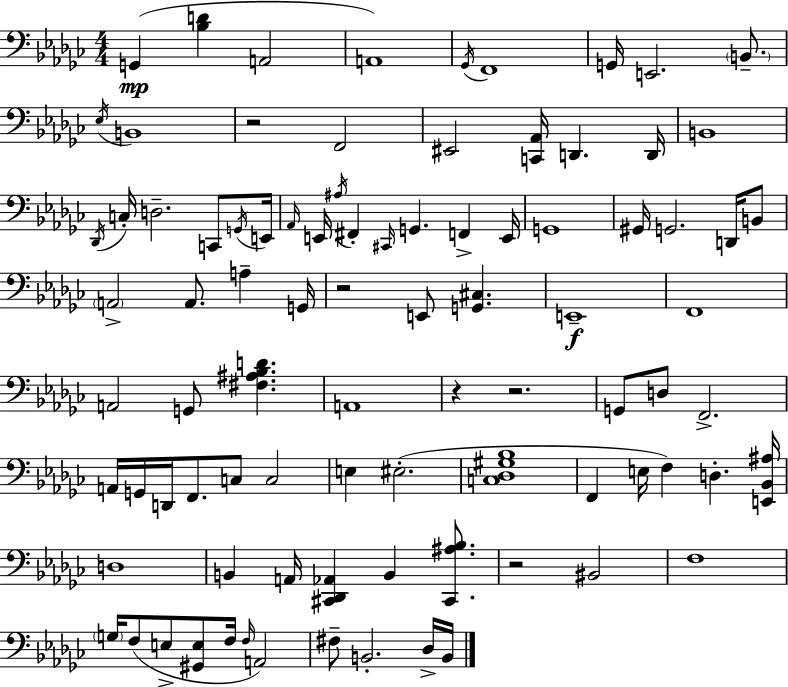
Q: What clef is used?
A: bass